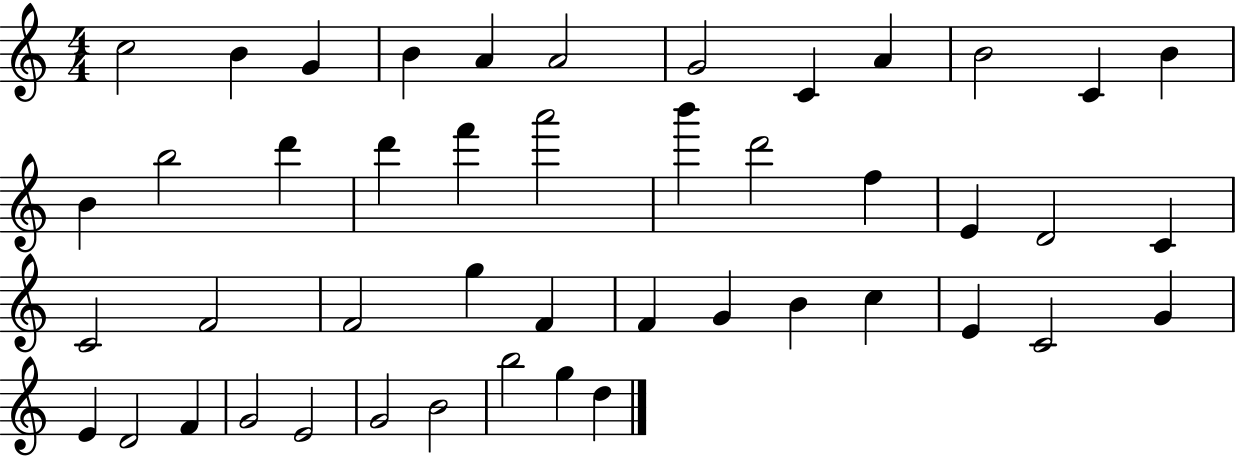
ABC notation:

X:1
T:
M:4/4
L:1/8
K:C
c4 B2 G2 | B2 A2 A4 | G4 C2 A2 | B4 C2 B2 |
B2 b4 d'2 | d'2 f'2 a'4 | b'2 d'4 f2 | E2 D4 C2 |
C4 F4 | F4 g2 F2 | F2 G2 B2 c2 | E2 C4 G2 |
E2 D4 F2 | G4 E4 | G4 B4 | b4 g2 d2 |]